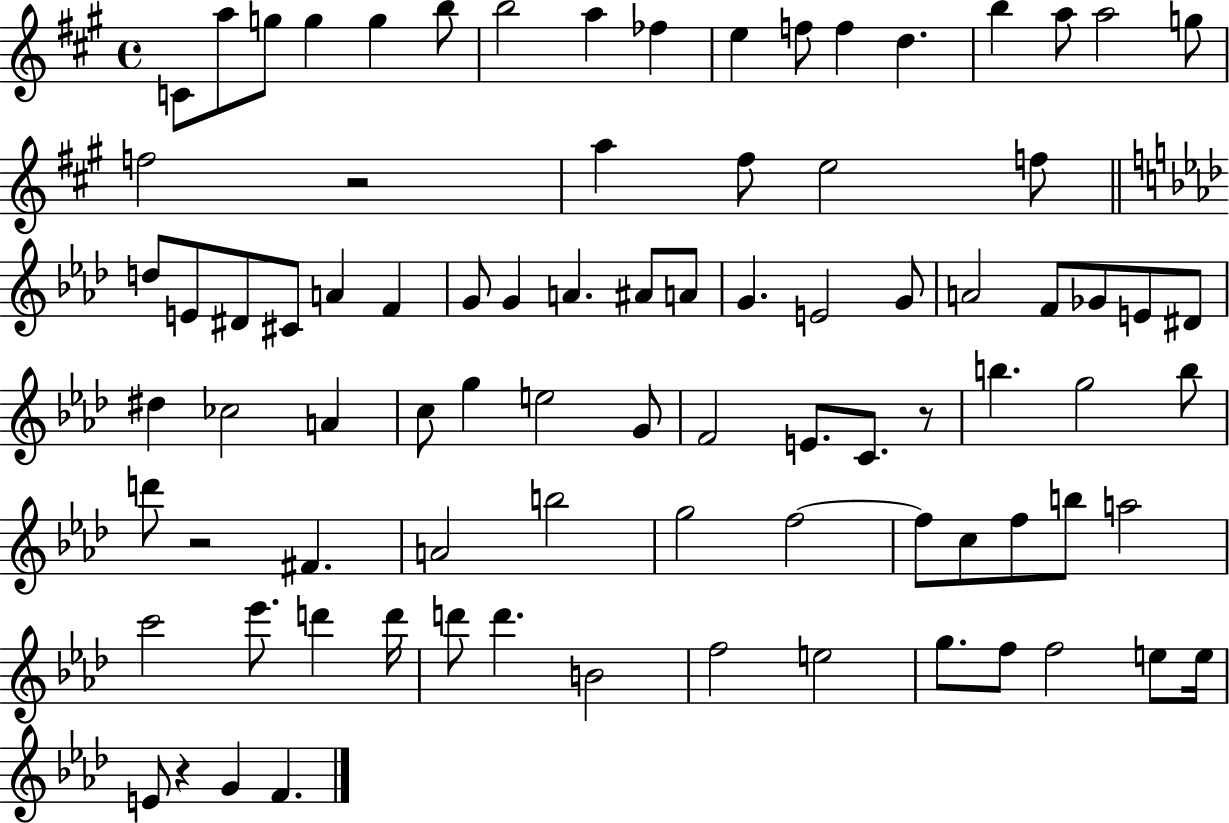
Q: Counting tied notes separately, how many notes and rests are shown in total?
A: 86